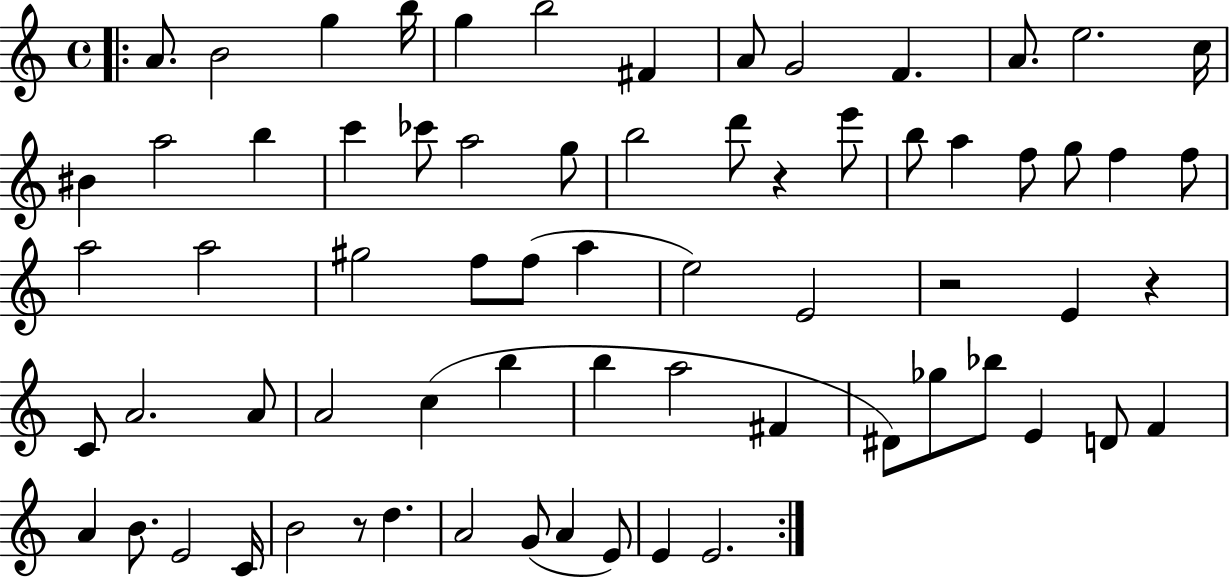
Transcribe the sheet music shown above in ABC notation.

X:1
T:
M:C
L:1/8
K:C
|: A3/2 B4 g2 b/2 | g2 b4 ^F2 | A G4 F3 | A3/2 e6 c/2 |
^B2 a4 =b2 | c'2 _c' a4 g | b4 d' z2 e' | b a2 f g f2 f |
a4 a4 | ^g4 f (f a2 | e4) E4 | z4 E2 z2 |
C A6 A | A4 (c2 b2 | b2 a4 ^F2 | ^D) _g _b E2 =D F2 |
A2 B3/2 E4 C/2 | B4 z d3 | A4 (G A2 E) | E2 E6 :|